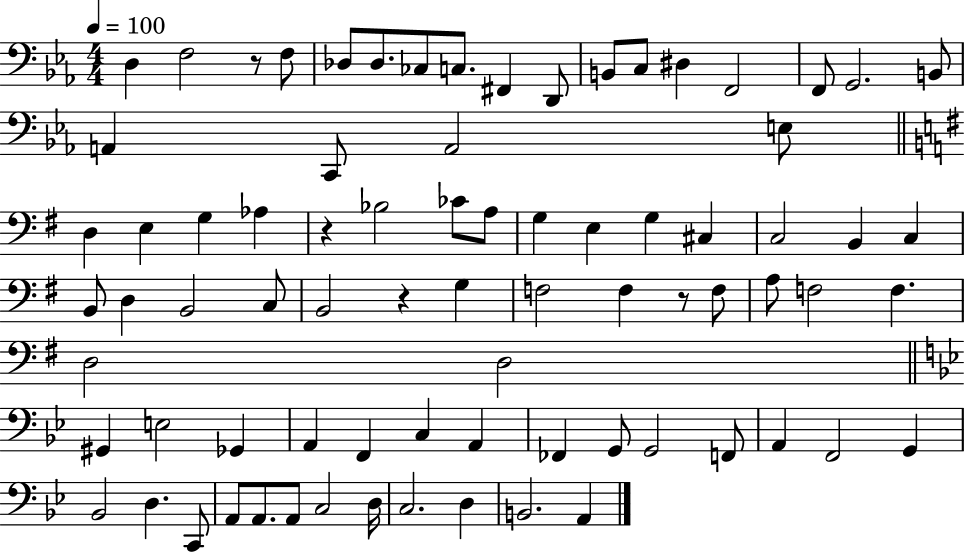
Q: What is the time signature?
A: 4/4